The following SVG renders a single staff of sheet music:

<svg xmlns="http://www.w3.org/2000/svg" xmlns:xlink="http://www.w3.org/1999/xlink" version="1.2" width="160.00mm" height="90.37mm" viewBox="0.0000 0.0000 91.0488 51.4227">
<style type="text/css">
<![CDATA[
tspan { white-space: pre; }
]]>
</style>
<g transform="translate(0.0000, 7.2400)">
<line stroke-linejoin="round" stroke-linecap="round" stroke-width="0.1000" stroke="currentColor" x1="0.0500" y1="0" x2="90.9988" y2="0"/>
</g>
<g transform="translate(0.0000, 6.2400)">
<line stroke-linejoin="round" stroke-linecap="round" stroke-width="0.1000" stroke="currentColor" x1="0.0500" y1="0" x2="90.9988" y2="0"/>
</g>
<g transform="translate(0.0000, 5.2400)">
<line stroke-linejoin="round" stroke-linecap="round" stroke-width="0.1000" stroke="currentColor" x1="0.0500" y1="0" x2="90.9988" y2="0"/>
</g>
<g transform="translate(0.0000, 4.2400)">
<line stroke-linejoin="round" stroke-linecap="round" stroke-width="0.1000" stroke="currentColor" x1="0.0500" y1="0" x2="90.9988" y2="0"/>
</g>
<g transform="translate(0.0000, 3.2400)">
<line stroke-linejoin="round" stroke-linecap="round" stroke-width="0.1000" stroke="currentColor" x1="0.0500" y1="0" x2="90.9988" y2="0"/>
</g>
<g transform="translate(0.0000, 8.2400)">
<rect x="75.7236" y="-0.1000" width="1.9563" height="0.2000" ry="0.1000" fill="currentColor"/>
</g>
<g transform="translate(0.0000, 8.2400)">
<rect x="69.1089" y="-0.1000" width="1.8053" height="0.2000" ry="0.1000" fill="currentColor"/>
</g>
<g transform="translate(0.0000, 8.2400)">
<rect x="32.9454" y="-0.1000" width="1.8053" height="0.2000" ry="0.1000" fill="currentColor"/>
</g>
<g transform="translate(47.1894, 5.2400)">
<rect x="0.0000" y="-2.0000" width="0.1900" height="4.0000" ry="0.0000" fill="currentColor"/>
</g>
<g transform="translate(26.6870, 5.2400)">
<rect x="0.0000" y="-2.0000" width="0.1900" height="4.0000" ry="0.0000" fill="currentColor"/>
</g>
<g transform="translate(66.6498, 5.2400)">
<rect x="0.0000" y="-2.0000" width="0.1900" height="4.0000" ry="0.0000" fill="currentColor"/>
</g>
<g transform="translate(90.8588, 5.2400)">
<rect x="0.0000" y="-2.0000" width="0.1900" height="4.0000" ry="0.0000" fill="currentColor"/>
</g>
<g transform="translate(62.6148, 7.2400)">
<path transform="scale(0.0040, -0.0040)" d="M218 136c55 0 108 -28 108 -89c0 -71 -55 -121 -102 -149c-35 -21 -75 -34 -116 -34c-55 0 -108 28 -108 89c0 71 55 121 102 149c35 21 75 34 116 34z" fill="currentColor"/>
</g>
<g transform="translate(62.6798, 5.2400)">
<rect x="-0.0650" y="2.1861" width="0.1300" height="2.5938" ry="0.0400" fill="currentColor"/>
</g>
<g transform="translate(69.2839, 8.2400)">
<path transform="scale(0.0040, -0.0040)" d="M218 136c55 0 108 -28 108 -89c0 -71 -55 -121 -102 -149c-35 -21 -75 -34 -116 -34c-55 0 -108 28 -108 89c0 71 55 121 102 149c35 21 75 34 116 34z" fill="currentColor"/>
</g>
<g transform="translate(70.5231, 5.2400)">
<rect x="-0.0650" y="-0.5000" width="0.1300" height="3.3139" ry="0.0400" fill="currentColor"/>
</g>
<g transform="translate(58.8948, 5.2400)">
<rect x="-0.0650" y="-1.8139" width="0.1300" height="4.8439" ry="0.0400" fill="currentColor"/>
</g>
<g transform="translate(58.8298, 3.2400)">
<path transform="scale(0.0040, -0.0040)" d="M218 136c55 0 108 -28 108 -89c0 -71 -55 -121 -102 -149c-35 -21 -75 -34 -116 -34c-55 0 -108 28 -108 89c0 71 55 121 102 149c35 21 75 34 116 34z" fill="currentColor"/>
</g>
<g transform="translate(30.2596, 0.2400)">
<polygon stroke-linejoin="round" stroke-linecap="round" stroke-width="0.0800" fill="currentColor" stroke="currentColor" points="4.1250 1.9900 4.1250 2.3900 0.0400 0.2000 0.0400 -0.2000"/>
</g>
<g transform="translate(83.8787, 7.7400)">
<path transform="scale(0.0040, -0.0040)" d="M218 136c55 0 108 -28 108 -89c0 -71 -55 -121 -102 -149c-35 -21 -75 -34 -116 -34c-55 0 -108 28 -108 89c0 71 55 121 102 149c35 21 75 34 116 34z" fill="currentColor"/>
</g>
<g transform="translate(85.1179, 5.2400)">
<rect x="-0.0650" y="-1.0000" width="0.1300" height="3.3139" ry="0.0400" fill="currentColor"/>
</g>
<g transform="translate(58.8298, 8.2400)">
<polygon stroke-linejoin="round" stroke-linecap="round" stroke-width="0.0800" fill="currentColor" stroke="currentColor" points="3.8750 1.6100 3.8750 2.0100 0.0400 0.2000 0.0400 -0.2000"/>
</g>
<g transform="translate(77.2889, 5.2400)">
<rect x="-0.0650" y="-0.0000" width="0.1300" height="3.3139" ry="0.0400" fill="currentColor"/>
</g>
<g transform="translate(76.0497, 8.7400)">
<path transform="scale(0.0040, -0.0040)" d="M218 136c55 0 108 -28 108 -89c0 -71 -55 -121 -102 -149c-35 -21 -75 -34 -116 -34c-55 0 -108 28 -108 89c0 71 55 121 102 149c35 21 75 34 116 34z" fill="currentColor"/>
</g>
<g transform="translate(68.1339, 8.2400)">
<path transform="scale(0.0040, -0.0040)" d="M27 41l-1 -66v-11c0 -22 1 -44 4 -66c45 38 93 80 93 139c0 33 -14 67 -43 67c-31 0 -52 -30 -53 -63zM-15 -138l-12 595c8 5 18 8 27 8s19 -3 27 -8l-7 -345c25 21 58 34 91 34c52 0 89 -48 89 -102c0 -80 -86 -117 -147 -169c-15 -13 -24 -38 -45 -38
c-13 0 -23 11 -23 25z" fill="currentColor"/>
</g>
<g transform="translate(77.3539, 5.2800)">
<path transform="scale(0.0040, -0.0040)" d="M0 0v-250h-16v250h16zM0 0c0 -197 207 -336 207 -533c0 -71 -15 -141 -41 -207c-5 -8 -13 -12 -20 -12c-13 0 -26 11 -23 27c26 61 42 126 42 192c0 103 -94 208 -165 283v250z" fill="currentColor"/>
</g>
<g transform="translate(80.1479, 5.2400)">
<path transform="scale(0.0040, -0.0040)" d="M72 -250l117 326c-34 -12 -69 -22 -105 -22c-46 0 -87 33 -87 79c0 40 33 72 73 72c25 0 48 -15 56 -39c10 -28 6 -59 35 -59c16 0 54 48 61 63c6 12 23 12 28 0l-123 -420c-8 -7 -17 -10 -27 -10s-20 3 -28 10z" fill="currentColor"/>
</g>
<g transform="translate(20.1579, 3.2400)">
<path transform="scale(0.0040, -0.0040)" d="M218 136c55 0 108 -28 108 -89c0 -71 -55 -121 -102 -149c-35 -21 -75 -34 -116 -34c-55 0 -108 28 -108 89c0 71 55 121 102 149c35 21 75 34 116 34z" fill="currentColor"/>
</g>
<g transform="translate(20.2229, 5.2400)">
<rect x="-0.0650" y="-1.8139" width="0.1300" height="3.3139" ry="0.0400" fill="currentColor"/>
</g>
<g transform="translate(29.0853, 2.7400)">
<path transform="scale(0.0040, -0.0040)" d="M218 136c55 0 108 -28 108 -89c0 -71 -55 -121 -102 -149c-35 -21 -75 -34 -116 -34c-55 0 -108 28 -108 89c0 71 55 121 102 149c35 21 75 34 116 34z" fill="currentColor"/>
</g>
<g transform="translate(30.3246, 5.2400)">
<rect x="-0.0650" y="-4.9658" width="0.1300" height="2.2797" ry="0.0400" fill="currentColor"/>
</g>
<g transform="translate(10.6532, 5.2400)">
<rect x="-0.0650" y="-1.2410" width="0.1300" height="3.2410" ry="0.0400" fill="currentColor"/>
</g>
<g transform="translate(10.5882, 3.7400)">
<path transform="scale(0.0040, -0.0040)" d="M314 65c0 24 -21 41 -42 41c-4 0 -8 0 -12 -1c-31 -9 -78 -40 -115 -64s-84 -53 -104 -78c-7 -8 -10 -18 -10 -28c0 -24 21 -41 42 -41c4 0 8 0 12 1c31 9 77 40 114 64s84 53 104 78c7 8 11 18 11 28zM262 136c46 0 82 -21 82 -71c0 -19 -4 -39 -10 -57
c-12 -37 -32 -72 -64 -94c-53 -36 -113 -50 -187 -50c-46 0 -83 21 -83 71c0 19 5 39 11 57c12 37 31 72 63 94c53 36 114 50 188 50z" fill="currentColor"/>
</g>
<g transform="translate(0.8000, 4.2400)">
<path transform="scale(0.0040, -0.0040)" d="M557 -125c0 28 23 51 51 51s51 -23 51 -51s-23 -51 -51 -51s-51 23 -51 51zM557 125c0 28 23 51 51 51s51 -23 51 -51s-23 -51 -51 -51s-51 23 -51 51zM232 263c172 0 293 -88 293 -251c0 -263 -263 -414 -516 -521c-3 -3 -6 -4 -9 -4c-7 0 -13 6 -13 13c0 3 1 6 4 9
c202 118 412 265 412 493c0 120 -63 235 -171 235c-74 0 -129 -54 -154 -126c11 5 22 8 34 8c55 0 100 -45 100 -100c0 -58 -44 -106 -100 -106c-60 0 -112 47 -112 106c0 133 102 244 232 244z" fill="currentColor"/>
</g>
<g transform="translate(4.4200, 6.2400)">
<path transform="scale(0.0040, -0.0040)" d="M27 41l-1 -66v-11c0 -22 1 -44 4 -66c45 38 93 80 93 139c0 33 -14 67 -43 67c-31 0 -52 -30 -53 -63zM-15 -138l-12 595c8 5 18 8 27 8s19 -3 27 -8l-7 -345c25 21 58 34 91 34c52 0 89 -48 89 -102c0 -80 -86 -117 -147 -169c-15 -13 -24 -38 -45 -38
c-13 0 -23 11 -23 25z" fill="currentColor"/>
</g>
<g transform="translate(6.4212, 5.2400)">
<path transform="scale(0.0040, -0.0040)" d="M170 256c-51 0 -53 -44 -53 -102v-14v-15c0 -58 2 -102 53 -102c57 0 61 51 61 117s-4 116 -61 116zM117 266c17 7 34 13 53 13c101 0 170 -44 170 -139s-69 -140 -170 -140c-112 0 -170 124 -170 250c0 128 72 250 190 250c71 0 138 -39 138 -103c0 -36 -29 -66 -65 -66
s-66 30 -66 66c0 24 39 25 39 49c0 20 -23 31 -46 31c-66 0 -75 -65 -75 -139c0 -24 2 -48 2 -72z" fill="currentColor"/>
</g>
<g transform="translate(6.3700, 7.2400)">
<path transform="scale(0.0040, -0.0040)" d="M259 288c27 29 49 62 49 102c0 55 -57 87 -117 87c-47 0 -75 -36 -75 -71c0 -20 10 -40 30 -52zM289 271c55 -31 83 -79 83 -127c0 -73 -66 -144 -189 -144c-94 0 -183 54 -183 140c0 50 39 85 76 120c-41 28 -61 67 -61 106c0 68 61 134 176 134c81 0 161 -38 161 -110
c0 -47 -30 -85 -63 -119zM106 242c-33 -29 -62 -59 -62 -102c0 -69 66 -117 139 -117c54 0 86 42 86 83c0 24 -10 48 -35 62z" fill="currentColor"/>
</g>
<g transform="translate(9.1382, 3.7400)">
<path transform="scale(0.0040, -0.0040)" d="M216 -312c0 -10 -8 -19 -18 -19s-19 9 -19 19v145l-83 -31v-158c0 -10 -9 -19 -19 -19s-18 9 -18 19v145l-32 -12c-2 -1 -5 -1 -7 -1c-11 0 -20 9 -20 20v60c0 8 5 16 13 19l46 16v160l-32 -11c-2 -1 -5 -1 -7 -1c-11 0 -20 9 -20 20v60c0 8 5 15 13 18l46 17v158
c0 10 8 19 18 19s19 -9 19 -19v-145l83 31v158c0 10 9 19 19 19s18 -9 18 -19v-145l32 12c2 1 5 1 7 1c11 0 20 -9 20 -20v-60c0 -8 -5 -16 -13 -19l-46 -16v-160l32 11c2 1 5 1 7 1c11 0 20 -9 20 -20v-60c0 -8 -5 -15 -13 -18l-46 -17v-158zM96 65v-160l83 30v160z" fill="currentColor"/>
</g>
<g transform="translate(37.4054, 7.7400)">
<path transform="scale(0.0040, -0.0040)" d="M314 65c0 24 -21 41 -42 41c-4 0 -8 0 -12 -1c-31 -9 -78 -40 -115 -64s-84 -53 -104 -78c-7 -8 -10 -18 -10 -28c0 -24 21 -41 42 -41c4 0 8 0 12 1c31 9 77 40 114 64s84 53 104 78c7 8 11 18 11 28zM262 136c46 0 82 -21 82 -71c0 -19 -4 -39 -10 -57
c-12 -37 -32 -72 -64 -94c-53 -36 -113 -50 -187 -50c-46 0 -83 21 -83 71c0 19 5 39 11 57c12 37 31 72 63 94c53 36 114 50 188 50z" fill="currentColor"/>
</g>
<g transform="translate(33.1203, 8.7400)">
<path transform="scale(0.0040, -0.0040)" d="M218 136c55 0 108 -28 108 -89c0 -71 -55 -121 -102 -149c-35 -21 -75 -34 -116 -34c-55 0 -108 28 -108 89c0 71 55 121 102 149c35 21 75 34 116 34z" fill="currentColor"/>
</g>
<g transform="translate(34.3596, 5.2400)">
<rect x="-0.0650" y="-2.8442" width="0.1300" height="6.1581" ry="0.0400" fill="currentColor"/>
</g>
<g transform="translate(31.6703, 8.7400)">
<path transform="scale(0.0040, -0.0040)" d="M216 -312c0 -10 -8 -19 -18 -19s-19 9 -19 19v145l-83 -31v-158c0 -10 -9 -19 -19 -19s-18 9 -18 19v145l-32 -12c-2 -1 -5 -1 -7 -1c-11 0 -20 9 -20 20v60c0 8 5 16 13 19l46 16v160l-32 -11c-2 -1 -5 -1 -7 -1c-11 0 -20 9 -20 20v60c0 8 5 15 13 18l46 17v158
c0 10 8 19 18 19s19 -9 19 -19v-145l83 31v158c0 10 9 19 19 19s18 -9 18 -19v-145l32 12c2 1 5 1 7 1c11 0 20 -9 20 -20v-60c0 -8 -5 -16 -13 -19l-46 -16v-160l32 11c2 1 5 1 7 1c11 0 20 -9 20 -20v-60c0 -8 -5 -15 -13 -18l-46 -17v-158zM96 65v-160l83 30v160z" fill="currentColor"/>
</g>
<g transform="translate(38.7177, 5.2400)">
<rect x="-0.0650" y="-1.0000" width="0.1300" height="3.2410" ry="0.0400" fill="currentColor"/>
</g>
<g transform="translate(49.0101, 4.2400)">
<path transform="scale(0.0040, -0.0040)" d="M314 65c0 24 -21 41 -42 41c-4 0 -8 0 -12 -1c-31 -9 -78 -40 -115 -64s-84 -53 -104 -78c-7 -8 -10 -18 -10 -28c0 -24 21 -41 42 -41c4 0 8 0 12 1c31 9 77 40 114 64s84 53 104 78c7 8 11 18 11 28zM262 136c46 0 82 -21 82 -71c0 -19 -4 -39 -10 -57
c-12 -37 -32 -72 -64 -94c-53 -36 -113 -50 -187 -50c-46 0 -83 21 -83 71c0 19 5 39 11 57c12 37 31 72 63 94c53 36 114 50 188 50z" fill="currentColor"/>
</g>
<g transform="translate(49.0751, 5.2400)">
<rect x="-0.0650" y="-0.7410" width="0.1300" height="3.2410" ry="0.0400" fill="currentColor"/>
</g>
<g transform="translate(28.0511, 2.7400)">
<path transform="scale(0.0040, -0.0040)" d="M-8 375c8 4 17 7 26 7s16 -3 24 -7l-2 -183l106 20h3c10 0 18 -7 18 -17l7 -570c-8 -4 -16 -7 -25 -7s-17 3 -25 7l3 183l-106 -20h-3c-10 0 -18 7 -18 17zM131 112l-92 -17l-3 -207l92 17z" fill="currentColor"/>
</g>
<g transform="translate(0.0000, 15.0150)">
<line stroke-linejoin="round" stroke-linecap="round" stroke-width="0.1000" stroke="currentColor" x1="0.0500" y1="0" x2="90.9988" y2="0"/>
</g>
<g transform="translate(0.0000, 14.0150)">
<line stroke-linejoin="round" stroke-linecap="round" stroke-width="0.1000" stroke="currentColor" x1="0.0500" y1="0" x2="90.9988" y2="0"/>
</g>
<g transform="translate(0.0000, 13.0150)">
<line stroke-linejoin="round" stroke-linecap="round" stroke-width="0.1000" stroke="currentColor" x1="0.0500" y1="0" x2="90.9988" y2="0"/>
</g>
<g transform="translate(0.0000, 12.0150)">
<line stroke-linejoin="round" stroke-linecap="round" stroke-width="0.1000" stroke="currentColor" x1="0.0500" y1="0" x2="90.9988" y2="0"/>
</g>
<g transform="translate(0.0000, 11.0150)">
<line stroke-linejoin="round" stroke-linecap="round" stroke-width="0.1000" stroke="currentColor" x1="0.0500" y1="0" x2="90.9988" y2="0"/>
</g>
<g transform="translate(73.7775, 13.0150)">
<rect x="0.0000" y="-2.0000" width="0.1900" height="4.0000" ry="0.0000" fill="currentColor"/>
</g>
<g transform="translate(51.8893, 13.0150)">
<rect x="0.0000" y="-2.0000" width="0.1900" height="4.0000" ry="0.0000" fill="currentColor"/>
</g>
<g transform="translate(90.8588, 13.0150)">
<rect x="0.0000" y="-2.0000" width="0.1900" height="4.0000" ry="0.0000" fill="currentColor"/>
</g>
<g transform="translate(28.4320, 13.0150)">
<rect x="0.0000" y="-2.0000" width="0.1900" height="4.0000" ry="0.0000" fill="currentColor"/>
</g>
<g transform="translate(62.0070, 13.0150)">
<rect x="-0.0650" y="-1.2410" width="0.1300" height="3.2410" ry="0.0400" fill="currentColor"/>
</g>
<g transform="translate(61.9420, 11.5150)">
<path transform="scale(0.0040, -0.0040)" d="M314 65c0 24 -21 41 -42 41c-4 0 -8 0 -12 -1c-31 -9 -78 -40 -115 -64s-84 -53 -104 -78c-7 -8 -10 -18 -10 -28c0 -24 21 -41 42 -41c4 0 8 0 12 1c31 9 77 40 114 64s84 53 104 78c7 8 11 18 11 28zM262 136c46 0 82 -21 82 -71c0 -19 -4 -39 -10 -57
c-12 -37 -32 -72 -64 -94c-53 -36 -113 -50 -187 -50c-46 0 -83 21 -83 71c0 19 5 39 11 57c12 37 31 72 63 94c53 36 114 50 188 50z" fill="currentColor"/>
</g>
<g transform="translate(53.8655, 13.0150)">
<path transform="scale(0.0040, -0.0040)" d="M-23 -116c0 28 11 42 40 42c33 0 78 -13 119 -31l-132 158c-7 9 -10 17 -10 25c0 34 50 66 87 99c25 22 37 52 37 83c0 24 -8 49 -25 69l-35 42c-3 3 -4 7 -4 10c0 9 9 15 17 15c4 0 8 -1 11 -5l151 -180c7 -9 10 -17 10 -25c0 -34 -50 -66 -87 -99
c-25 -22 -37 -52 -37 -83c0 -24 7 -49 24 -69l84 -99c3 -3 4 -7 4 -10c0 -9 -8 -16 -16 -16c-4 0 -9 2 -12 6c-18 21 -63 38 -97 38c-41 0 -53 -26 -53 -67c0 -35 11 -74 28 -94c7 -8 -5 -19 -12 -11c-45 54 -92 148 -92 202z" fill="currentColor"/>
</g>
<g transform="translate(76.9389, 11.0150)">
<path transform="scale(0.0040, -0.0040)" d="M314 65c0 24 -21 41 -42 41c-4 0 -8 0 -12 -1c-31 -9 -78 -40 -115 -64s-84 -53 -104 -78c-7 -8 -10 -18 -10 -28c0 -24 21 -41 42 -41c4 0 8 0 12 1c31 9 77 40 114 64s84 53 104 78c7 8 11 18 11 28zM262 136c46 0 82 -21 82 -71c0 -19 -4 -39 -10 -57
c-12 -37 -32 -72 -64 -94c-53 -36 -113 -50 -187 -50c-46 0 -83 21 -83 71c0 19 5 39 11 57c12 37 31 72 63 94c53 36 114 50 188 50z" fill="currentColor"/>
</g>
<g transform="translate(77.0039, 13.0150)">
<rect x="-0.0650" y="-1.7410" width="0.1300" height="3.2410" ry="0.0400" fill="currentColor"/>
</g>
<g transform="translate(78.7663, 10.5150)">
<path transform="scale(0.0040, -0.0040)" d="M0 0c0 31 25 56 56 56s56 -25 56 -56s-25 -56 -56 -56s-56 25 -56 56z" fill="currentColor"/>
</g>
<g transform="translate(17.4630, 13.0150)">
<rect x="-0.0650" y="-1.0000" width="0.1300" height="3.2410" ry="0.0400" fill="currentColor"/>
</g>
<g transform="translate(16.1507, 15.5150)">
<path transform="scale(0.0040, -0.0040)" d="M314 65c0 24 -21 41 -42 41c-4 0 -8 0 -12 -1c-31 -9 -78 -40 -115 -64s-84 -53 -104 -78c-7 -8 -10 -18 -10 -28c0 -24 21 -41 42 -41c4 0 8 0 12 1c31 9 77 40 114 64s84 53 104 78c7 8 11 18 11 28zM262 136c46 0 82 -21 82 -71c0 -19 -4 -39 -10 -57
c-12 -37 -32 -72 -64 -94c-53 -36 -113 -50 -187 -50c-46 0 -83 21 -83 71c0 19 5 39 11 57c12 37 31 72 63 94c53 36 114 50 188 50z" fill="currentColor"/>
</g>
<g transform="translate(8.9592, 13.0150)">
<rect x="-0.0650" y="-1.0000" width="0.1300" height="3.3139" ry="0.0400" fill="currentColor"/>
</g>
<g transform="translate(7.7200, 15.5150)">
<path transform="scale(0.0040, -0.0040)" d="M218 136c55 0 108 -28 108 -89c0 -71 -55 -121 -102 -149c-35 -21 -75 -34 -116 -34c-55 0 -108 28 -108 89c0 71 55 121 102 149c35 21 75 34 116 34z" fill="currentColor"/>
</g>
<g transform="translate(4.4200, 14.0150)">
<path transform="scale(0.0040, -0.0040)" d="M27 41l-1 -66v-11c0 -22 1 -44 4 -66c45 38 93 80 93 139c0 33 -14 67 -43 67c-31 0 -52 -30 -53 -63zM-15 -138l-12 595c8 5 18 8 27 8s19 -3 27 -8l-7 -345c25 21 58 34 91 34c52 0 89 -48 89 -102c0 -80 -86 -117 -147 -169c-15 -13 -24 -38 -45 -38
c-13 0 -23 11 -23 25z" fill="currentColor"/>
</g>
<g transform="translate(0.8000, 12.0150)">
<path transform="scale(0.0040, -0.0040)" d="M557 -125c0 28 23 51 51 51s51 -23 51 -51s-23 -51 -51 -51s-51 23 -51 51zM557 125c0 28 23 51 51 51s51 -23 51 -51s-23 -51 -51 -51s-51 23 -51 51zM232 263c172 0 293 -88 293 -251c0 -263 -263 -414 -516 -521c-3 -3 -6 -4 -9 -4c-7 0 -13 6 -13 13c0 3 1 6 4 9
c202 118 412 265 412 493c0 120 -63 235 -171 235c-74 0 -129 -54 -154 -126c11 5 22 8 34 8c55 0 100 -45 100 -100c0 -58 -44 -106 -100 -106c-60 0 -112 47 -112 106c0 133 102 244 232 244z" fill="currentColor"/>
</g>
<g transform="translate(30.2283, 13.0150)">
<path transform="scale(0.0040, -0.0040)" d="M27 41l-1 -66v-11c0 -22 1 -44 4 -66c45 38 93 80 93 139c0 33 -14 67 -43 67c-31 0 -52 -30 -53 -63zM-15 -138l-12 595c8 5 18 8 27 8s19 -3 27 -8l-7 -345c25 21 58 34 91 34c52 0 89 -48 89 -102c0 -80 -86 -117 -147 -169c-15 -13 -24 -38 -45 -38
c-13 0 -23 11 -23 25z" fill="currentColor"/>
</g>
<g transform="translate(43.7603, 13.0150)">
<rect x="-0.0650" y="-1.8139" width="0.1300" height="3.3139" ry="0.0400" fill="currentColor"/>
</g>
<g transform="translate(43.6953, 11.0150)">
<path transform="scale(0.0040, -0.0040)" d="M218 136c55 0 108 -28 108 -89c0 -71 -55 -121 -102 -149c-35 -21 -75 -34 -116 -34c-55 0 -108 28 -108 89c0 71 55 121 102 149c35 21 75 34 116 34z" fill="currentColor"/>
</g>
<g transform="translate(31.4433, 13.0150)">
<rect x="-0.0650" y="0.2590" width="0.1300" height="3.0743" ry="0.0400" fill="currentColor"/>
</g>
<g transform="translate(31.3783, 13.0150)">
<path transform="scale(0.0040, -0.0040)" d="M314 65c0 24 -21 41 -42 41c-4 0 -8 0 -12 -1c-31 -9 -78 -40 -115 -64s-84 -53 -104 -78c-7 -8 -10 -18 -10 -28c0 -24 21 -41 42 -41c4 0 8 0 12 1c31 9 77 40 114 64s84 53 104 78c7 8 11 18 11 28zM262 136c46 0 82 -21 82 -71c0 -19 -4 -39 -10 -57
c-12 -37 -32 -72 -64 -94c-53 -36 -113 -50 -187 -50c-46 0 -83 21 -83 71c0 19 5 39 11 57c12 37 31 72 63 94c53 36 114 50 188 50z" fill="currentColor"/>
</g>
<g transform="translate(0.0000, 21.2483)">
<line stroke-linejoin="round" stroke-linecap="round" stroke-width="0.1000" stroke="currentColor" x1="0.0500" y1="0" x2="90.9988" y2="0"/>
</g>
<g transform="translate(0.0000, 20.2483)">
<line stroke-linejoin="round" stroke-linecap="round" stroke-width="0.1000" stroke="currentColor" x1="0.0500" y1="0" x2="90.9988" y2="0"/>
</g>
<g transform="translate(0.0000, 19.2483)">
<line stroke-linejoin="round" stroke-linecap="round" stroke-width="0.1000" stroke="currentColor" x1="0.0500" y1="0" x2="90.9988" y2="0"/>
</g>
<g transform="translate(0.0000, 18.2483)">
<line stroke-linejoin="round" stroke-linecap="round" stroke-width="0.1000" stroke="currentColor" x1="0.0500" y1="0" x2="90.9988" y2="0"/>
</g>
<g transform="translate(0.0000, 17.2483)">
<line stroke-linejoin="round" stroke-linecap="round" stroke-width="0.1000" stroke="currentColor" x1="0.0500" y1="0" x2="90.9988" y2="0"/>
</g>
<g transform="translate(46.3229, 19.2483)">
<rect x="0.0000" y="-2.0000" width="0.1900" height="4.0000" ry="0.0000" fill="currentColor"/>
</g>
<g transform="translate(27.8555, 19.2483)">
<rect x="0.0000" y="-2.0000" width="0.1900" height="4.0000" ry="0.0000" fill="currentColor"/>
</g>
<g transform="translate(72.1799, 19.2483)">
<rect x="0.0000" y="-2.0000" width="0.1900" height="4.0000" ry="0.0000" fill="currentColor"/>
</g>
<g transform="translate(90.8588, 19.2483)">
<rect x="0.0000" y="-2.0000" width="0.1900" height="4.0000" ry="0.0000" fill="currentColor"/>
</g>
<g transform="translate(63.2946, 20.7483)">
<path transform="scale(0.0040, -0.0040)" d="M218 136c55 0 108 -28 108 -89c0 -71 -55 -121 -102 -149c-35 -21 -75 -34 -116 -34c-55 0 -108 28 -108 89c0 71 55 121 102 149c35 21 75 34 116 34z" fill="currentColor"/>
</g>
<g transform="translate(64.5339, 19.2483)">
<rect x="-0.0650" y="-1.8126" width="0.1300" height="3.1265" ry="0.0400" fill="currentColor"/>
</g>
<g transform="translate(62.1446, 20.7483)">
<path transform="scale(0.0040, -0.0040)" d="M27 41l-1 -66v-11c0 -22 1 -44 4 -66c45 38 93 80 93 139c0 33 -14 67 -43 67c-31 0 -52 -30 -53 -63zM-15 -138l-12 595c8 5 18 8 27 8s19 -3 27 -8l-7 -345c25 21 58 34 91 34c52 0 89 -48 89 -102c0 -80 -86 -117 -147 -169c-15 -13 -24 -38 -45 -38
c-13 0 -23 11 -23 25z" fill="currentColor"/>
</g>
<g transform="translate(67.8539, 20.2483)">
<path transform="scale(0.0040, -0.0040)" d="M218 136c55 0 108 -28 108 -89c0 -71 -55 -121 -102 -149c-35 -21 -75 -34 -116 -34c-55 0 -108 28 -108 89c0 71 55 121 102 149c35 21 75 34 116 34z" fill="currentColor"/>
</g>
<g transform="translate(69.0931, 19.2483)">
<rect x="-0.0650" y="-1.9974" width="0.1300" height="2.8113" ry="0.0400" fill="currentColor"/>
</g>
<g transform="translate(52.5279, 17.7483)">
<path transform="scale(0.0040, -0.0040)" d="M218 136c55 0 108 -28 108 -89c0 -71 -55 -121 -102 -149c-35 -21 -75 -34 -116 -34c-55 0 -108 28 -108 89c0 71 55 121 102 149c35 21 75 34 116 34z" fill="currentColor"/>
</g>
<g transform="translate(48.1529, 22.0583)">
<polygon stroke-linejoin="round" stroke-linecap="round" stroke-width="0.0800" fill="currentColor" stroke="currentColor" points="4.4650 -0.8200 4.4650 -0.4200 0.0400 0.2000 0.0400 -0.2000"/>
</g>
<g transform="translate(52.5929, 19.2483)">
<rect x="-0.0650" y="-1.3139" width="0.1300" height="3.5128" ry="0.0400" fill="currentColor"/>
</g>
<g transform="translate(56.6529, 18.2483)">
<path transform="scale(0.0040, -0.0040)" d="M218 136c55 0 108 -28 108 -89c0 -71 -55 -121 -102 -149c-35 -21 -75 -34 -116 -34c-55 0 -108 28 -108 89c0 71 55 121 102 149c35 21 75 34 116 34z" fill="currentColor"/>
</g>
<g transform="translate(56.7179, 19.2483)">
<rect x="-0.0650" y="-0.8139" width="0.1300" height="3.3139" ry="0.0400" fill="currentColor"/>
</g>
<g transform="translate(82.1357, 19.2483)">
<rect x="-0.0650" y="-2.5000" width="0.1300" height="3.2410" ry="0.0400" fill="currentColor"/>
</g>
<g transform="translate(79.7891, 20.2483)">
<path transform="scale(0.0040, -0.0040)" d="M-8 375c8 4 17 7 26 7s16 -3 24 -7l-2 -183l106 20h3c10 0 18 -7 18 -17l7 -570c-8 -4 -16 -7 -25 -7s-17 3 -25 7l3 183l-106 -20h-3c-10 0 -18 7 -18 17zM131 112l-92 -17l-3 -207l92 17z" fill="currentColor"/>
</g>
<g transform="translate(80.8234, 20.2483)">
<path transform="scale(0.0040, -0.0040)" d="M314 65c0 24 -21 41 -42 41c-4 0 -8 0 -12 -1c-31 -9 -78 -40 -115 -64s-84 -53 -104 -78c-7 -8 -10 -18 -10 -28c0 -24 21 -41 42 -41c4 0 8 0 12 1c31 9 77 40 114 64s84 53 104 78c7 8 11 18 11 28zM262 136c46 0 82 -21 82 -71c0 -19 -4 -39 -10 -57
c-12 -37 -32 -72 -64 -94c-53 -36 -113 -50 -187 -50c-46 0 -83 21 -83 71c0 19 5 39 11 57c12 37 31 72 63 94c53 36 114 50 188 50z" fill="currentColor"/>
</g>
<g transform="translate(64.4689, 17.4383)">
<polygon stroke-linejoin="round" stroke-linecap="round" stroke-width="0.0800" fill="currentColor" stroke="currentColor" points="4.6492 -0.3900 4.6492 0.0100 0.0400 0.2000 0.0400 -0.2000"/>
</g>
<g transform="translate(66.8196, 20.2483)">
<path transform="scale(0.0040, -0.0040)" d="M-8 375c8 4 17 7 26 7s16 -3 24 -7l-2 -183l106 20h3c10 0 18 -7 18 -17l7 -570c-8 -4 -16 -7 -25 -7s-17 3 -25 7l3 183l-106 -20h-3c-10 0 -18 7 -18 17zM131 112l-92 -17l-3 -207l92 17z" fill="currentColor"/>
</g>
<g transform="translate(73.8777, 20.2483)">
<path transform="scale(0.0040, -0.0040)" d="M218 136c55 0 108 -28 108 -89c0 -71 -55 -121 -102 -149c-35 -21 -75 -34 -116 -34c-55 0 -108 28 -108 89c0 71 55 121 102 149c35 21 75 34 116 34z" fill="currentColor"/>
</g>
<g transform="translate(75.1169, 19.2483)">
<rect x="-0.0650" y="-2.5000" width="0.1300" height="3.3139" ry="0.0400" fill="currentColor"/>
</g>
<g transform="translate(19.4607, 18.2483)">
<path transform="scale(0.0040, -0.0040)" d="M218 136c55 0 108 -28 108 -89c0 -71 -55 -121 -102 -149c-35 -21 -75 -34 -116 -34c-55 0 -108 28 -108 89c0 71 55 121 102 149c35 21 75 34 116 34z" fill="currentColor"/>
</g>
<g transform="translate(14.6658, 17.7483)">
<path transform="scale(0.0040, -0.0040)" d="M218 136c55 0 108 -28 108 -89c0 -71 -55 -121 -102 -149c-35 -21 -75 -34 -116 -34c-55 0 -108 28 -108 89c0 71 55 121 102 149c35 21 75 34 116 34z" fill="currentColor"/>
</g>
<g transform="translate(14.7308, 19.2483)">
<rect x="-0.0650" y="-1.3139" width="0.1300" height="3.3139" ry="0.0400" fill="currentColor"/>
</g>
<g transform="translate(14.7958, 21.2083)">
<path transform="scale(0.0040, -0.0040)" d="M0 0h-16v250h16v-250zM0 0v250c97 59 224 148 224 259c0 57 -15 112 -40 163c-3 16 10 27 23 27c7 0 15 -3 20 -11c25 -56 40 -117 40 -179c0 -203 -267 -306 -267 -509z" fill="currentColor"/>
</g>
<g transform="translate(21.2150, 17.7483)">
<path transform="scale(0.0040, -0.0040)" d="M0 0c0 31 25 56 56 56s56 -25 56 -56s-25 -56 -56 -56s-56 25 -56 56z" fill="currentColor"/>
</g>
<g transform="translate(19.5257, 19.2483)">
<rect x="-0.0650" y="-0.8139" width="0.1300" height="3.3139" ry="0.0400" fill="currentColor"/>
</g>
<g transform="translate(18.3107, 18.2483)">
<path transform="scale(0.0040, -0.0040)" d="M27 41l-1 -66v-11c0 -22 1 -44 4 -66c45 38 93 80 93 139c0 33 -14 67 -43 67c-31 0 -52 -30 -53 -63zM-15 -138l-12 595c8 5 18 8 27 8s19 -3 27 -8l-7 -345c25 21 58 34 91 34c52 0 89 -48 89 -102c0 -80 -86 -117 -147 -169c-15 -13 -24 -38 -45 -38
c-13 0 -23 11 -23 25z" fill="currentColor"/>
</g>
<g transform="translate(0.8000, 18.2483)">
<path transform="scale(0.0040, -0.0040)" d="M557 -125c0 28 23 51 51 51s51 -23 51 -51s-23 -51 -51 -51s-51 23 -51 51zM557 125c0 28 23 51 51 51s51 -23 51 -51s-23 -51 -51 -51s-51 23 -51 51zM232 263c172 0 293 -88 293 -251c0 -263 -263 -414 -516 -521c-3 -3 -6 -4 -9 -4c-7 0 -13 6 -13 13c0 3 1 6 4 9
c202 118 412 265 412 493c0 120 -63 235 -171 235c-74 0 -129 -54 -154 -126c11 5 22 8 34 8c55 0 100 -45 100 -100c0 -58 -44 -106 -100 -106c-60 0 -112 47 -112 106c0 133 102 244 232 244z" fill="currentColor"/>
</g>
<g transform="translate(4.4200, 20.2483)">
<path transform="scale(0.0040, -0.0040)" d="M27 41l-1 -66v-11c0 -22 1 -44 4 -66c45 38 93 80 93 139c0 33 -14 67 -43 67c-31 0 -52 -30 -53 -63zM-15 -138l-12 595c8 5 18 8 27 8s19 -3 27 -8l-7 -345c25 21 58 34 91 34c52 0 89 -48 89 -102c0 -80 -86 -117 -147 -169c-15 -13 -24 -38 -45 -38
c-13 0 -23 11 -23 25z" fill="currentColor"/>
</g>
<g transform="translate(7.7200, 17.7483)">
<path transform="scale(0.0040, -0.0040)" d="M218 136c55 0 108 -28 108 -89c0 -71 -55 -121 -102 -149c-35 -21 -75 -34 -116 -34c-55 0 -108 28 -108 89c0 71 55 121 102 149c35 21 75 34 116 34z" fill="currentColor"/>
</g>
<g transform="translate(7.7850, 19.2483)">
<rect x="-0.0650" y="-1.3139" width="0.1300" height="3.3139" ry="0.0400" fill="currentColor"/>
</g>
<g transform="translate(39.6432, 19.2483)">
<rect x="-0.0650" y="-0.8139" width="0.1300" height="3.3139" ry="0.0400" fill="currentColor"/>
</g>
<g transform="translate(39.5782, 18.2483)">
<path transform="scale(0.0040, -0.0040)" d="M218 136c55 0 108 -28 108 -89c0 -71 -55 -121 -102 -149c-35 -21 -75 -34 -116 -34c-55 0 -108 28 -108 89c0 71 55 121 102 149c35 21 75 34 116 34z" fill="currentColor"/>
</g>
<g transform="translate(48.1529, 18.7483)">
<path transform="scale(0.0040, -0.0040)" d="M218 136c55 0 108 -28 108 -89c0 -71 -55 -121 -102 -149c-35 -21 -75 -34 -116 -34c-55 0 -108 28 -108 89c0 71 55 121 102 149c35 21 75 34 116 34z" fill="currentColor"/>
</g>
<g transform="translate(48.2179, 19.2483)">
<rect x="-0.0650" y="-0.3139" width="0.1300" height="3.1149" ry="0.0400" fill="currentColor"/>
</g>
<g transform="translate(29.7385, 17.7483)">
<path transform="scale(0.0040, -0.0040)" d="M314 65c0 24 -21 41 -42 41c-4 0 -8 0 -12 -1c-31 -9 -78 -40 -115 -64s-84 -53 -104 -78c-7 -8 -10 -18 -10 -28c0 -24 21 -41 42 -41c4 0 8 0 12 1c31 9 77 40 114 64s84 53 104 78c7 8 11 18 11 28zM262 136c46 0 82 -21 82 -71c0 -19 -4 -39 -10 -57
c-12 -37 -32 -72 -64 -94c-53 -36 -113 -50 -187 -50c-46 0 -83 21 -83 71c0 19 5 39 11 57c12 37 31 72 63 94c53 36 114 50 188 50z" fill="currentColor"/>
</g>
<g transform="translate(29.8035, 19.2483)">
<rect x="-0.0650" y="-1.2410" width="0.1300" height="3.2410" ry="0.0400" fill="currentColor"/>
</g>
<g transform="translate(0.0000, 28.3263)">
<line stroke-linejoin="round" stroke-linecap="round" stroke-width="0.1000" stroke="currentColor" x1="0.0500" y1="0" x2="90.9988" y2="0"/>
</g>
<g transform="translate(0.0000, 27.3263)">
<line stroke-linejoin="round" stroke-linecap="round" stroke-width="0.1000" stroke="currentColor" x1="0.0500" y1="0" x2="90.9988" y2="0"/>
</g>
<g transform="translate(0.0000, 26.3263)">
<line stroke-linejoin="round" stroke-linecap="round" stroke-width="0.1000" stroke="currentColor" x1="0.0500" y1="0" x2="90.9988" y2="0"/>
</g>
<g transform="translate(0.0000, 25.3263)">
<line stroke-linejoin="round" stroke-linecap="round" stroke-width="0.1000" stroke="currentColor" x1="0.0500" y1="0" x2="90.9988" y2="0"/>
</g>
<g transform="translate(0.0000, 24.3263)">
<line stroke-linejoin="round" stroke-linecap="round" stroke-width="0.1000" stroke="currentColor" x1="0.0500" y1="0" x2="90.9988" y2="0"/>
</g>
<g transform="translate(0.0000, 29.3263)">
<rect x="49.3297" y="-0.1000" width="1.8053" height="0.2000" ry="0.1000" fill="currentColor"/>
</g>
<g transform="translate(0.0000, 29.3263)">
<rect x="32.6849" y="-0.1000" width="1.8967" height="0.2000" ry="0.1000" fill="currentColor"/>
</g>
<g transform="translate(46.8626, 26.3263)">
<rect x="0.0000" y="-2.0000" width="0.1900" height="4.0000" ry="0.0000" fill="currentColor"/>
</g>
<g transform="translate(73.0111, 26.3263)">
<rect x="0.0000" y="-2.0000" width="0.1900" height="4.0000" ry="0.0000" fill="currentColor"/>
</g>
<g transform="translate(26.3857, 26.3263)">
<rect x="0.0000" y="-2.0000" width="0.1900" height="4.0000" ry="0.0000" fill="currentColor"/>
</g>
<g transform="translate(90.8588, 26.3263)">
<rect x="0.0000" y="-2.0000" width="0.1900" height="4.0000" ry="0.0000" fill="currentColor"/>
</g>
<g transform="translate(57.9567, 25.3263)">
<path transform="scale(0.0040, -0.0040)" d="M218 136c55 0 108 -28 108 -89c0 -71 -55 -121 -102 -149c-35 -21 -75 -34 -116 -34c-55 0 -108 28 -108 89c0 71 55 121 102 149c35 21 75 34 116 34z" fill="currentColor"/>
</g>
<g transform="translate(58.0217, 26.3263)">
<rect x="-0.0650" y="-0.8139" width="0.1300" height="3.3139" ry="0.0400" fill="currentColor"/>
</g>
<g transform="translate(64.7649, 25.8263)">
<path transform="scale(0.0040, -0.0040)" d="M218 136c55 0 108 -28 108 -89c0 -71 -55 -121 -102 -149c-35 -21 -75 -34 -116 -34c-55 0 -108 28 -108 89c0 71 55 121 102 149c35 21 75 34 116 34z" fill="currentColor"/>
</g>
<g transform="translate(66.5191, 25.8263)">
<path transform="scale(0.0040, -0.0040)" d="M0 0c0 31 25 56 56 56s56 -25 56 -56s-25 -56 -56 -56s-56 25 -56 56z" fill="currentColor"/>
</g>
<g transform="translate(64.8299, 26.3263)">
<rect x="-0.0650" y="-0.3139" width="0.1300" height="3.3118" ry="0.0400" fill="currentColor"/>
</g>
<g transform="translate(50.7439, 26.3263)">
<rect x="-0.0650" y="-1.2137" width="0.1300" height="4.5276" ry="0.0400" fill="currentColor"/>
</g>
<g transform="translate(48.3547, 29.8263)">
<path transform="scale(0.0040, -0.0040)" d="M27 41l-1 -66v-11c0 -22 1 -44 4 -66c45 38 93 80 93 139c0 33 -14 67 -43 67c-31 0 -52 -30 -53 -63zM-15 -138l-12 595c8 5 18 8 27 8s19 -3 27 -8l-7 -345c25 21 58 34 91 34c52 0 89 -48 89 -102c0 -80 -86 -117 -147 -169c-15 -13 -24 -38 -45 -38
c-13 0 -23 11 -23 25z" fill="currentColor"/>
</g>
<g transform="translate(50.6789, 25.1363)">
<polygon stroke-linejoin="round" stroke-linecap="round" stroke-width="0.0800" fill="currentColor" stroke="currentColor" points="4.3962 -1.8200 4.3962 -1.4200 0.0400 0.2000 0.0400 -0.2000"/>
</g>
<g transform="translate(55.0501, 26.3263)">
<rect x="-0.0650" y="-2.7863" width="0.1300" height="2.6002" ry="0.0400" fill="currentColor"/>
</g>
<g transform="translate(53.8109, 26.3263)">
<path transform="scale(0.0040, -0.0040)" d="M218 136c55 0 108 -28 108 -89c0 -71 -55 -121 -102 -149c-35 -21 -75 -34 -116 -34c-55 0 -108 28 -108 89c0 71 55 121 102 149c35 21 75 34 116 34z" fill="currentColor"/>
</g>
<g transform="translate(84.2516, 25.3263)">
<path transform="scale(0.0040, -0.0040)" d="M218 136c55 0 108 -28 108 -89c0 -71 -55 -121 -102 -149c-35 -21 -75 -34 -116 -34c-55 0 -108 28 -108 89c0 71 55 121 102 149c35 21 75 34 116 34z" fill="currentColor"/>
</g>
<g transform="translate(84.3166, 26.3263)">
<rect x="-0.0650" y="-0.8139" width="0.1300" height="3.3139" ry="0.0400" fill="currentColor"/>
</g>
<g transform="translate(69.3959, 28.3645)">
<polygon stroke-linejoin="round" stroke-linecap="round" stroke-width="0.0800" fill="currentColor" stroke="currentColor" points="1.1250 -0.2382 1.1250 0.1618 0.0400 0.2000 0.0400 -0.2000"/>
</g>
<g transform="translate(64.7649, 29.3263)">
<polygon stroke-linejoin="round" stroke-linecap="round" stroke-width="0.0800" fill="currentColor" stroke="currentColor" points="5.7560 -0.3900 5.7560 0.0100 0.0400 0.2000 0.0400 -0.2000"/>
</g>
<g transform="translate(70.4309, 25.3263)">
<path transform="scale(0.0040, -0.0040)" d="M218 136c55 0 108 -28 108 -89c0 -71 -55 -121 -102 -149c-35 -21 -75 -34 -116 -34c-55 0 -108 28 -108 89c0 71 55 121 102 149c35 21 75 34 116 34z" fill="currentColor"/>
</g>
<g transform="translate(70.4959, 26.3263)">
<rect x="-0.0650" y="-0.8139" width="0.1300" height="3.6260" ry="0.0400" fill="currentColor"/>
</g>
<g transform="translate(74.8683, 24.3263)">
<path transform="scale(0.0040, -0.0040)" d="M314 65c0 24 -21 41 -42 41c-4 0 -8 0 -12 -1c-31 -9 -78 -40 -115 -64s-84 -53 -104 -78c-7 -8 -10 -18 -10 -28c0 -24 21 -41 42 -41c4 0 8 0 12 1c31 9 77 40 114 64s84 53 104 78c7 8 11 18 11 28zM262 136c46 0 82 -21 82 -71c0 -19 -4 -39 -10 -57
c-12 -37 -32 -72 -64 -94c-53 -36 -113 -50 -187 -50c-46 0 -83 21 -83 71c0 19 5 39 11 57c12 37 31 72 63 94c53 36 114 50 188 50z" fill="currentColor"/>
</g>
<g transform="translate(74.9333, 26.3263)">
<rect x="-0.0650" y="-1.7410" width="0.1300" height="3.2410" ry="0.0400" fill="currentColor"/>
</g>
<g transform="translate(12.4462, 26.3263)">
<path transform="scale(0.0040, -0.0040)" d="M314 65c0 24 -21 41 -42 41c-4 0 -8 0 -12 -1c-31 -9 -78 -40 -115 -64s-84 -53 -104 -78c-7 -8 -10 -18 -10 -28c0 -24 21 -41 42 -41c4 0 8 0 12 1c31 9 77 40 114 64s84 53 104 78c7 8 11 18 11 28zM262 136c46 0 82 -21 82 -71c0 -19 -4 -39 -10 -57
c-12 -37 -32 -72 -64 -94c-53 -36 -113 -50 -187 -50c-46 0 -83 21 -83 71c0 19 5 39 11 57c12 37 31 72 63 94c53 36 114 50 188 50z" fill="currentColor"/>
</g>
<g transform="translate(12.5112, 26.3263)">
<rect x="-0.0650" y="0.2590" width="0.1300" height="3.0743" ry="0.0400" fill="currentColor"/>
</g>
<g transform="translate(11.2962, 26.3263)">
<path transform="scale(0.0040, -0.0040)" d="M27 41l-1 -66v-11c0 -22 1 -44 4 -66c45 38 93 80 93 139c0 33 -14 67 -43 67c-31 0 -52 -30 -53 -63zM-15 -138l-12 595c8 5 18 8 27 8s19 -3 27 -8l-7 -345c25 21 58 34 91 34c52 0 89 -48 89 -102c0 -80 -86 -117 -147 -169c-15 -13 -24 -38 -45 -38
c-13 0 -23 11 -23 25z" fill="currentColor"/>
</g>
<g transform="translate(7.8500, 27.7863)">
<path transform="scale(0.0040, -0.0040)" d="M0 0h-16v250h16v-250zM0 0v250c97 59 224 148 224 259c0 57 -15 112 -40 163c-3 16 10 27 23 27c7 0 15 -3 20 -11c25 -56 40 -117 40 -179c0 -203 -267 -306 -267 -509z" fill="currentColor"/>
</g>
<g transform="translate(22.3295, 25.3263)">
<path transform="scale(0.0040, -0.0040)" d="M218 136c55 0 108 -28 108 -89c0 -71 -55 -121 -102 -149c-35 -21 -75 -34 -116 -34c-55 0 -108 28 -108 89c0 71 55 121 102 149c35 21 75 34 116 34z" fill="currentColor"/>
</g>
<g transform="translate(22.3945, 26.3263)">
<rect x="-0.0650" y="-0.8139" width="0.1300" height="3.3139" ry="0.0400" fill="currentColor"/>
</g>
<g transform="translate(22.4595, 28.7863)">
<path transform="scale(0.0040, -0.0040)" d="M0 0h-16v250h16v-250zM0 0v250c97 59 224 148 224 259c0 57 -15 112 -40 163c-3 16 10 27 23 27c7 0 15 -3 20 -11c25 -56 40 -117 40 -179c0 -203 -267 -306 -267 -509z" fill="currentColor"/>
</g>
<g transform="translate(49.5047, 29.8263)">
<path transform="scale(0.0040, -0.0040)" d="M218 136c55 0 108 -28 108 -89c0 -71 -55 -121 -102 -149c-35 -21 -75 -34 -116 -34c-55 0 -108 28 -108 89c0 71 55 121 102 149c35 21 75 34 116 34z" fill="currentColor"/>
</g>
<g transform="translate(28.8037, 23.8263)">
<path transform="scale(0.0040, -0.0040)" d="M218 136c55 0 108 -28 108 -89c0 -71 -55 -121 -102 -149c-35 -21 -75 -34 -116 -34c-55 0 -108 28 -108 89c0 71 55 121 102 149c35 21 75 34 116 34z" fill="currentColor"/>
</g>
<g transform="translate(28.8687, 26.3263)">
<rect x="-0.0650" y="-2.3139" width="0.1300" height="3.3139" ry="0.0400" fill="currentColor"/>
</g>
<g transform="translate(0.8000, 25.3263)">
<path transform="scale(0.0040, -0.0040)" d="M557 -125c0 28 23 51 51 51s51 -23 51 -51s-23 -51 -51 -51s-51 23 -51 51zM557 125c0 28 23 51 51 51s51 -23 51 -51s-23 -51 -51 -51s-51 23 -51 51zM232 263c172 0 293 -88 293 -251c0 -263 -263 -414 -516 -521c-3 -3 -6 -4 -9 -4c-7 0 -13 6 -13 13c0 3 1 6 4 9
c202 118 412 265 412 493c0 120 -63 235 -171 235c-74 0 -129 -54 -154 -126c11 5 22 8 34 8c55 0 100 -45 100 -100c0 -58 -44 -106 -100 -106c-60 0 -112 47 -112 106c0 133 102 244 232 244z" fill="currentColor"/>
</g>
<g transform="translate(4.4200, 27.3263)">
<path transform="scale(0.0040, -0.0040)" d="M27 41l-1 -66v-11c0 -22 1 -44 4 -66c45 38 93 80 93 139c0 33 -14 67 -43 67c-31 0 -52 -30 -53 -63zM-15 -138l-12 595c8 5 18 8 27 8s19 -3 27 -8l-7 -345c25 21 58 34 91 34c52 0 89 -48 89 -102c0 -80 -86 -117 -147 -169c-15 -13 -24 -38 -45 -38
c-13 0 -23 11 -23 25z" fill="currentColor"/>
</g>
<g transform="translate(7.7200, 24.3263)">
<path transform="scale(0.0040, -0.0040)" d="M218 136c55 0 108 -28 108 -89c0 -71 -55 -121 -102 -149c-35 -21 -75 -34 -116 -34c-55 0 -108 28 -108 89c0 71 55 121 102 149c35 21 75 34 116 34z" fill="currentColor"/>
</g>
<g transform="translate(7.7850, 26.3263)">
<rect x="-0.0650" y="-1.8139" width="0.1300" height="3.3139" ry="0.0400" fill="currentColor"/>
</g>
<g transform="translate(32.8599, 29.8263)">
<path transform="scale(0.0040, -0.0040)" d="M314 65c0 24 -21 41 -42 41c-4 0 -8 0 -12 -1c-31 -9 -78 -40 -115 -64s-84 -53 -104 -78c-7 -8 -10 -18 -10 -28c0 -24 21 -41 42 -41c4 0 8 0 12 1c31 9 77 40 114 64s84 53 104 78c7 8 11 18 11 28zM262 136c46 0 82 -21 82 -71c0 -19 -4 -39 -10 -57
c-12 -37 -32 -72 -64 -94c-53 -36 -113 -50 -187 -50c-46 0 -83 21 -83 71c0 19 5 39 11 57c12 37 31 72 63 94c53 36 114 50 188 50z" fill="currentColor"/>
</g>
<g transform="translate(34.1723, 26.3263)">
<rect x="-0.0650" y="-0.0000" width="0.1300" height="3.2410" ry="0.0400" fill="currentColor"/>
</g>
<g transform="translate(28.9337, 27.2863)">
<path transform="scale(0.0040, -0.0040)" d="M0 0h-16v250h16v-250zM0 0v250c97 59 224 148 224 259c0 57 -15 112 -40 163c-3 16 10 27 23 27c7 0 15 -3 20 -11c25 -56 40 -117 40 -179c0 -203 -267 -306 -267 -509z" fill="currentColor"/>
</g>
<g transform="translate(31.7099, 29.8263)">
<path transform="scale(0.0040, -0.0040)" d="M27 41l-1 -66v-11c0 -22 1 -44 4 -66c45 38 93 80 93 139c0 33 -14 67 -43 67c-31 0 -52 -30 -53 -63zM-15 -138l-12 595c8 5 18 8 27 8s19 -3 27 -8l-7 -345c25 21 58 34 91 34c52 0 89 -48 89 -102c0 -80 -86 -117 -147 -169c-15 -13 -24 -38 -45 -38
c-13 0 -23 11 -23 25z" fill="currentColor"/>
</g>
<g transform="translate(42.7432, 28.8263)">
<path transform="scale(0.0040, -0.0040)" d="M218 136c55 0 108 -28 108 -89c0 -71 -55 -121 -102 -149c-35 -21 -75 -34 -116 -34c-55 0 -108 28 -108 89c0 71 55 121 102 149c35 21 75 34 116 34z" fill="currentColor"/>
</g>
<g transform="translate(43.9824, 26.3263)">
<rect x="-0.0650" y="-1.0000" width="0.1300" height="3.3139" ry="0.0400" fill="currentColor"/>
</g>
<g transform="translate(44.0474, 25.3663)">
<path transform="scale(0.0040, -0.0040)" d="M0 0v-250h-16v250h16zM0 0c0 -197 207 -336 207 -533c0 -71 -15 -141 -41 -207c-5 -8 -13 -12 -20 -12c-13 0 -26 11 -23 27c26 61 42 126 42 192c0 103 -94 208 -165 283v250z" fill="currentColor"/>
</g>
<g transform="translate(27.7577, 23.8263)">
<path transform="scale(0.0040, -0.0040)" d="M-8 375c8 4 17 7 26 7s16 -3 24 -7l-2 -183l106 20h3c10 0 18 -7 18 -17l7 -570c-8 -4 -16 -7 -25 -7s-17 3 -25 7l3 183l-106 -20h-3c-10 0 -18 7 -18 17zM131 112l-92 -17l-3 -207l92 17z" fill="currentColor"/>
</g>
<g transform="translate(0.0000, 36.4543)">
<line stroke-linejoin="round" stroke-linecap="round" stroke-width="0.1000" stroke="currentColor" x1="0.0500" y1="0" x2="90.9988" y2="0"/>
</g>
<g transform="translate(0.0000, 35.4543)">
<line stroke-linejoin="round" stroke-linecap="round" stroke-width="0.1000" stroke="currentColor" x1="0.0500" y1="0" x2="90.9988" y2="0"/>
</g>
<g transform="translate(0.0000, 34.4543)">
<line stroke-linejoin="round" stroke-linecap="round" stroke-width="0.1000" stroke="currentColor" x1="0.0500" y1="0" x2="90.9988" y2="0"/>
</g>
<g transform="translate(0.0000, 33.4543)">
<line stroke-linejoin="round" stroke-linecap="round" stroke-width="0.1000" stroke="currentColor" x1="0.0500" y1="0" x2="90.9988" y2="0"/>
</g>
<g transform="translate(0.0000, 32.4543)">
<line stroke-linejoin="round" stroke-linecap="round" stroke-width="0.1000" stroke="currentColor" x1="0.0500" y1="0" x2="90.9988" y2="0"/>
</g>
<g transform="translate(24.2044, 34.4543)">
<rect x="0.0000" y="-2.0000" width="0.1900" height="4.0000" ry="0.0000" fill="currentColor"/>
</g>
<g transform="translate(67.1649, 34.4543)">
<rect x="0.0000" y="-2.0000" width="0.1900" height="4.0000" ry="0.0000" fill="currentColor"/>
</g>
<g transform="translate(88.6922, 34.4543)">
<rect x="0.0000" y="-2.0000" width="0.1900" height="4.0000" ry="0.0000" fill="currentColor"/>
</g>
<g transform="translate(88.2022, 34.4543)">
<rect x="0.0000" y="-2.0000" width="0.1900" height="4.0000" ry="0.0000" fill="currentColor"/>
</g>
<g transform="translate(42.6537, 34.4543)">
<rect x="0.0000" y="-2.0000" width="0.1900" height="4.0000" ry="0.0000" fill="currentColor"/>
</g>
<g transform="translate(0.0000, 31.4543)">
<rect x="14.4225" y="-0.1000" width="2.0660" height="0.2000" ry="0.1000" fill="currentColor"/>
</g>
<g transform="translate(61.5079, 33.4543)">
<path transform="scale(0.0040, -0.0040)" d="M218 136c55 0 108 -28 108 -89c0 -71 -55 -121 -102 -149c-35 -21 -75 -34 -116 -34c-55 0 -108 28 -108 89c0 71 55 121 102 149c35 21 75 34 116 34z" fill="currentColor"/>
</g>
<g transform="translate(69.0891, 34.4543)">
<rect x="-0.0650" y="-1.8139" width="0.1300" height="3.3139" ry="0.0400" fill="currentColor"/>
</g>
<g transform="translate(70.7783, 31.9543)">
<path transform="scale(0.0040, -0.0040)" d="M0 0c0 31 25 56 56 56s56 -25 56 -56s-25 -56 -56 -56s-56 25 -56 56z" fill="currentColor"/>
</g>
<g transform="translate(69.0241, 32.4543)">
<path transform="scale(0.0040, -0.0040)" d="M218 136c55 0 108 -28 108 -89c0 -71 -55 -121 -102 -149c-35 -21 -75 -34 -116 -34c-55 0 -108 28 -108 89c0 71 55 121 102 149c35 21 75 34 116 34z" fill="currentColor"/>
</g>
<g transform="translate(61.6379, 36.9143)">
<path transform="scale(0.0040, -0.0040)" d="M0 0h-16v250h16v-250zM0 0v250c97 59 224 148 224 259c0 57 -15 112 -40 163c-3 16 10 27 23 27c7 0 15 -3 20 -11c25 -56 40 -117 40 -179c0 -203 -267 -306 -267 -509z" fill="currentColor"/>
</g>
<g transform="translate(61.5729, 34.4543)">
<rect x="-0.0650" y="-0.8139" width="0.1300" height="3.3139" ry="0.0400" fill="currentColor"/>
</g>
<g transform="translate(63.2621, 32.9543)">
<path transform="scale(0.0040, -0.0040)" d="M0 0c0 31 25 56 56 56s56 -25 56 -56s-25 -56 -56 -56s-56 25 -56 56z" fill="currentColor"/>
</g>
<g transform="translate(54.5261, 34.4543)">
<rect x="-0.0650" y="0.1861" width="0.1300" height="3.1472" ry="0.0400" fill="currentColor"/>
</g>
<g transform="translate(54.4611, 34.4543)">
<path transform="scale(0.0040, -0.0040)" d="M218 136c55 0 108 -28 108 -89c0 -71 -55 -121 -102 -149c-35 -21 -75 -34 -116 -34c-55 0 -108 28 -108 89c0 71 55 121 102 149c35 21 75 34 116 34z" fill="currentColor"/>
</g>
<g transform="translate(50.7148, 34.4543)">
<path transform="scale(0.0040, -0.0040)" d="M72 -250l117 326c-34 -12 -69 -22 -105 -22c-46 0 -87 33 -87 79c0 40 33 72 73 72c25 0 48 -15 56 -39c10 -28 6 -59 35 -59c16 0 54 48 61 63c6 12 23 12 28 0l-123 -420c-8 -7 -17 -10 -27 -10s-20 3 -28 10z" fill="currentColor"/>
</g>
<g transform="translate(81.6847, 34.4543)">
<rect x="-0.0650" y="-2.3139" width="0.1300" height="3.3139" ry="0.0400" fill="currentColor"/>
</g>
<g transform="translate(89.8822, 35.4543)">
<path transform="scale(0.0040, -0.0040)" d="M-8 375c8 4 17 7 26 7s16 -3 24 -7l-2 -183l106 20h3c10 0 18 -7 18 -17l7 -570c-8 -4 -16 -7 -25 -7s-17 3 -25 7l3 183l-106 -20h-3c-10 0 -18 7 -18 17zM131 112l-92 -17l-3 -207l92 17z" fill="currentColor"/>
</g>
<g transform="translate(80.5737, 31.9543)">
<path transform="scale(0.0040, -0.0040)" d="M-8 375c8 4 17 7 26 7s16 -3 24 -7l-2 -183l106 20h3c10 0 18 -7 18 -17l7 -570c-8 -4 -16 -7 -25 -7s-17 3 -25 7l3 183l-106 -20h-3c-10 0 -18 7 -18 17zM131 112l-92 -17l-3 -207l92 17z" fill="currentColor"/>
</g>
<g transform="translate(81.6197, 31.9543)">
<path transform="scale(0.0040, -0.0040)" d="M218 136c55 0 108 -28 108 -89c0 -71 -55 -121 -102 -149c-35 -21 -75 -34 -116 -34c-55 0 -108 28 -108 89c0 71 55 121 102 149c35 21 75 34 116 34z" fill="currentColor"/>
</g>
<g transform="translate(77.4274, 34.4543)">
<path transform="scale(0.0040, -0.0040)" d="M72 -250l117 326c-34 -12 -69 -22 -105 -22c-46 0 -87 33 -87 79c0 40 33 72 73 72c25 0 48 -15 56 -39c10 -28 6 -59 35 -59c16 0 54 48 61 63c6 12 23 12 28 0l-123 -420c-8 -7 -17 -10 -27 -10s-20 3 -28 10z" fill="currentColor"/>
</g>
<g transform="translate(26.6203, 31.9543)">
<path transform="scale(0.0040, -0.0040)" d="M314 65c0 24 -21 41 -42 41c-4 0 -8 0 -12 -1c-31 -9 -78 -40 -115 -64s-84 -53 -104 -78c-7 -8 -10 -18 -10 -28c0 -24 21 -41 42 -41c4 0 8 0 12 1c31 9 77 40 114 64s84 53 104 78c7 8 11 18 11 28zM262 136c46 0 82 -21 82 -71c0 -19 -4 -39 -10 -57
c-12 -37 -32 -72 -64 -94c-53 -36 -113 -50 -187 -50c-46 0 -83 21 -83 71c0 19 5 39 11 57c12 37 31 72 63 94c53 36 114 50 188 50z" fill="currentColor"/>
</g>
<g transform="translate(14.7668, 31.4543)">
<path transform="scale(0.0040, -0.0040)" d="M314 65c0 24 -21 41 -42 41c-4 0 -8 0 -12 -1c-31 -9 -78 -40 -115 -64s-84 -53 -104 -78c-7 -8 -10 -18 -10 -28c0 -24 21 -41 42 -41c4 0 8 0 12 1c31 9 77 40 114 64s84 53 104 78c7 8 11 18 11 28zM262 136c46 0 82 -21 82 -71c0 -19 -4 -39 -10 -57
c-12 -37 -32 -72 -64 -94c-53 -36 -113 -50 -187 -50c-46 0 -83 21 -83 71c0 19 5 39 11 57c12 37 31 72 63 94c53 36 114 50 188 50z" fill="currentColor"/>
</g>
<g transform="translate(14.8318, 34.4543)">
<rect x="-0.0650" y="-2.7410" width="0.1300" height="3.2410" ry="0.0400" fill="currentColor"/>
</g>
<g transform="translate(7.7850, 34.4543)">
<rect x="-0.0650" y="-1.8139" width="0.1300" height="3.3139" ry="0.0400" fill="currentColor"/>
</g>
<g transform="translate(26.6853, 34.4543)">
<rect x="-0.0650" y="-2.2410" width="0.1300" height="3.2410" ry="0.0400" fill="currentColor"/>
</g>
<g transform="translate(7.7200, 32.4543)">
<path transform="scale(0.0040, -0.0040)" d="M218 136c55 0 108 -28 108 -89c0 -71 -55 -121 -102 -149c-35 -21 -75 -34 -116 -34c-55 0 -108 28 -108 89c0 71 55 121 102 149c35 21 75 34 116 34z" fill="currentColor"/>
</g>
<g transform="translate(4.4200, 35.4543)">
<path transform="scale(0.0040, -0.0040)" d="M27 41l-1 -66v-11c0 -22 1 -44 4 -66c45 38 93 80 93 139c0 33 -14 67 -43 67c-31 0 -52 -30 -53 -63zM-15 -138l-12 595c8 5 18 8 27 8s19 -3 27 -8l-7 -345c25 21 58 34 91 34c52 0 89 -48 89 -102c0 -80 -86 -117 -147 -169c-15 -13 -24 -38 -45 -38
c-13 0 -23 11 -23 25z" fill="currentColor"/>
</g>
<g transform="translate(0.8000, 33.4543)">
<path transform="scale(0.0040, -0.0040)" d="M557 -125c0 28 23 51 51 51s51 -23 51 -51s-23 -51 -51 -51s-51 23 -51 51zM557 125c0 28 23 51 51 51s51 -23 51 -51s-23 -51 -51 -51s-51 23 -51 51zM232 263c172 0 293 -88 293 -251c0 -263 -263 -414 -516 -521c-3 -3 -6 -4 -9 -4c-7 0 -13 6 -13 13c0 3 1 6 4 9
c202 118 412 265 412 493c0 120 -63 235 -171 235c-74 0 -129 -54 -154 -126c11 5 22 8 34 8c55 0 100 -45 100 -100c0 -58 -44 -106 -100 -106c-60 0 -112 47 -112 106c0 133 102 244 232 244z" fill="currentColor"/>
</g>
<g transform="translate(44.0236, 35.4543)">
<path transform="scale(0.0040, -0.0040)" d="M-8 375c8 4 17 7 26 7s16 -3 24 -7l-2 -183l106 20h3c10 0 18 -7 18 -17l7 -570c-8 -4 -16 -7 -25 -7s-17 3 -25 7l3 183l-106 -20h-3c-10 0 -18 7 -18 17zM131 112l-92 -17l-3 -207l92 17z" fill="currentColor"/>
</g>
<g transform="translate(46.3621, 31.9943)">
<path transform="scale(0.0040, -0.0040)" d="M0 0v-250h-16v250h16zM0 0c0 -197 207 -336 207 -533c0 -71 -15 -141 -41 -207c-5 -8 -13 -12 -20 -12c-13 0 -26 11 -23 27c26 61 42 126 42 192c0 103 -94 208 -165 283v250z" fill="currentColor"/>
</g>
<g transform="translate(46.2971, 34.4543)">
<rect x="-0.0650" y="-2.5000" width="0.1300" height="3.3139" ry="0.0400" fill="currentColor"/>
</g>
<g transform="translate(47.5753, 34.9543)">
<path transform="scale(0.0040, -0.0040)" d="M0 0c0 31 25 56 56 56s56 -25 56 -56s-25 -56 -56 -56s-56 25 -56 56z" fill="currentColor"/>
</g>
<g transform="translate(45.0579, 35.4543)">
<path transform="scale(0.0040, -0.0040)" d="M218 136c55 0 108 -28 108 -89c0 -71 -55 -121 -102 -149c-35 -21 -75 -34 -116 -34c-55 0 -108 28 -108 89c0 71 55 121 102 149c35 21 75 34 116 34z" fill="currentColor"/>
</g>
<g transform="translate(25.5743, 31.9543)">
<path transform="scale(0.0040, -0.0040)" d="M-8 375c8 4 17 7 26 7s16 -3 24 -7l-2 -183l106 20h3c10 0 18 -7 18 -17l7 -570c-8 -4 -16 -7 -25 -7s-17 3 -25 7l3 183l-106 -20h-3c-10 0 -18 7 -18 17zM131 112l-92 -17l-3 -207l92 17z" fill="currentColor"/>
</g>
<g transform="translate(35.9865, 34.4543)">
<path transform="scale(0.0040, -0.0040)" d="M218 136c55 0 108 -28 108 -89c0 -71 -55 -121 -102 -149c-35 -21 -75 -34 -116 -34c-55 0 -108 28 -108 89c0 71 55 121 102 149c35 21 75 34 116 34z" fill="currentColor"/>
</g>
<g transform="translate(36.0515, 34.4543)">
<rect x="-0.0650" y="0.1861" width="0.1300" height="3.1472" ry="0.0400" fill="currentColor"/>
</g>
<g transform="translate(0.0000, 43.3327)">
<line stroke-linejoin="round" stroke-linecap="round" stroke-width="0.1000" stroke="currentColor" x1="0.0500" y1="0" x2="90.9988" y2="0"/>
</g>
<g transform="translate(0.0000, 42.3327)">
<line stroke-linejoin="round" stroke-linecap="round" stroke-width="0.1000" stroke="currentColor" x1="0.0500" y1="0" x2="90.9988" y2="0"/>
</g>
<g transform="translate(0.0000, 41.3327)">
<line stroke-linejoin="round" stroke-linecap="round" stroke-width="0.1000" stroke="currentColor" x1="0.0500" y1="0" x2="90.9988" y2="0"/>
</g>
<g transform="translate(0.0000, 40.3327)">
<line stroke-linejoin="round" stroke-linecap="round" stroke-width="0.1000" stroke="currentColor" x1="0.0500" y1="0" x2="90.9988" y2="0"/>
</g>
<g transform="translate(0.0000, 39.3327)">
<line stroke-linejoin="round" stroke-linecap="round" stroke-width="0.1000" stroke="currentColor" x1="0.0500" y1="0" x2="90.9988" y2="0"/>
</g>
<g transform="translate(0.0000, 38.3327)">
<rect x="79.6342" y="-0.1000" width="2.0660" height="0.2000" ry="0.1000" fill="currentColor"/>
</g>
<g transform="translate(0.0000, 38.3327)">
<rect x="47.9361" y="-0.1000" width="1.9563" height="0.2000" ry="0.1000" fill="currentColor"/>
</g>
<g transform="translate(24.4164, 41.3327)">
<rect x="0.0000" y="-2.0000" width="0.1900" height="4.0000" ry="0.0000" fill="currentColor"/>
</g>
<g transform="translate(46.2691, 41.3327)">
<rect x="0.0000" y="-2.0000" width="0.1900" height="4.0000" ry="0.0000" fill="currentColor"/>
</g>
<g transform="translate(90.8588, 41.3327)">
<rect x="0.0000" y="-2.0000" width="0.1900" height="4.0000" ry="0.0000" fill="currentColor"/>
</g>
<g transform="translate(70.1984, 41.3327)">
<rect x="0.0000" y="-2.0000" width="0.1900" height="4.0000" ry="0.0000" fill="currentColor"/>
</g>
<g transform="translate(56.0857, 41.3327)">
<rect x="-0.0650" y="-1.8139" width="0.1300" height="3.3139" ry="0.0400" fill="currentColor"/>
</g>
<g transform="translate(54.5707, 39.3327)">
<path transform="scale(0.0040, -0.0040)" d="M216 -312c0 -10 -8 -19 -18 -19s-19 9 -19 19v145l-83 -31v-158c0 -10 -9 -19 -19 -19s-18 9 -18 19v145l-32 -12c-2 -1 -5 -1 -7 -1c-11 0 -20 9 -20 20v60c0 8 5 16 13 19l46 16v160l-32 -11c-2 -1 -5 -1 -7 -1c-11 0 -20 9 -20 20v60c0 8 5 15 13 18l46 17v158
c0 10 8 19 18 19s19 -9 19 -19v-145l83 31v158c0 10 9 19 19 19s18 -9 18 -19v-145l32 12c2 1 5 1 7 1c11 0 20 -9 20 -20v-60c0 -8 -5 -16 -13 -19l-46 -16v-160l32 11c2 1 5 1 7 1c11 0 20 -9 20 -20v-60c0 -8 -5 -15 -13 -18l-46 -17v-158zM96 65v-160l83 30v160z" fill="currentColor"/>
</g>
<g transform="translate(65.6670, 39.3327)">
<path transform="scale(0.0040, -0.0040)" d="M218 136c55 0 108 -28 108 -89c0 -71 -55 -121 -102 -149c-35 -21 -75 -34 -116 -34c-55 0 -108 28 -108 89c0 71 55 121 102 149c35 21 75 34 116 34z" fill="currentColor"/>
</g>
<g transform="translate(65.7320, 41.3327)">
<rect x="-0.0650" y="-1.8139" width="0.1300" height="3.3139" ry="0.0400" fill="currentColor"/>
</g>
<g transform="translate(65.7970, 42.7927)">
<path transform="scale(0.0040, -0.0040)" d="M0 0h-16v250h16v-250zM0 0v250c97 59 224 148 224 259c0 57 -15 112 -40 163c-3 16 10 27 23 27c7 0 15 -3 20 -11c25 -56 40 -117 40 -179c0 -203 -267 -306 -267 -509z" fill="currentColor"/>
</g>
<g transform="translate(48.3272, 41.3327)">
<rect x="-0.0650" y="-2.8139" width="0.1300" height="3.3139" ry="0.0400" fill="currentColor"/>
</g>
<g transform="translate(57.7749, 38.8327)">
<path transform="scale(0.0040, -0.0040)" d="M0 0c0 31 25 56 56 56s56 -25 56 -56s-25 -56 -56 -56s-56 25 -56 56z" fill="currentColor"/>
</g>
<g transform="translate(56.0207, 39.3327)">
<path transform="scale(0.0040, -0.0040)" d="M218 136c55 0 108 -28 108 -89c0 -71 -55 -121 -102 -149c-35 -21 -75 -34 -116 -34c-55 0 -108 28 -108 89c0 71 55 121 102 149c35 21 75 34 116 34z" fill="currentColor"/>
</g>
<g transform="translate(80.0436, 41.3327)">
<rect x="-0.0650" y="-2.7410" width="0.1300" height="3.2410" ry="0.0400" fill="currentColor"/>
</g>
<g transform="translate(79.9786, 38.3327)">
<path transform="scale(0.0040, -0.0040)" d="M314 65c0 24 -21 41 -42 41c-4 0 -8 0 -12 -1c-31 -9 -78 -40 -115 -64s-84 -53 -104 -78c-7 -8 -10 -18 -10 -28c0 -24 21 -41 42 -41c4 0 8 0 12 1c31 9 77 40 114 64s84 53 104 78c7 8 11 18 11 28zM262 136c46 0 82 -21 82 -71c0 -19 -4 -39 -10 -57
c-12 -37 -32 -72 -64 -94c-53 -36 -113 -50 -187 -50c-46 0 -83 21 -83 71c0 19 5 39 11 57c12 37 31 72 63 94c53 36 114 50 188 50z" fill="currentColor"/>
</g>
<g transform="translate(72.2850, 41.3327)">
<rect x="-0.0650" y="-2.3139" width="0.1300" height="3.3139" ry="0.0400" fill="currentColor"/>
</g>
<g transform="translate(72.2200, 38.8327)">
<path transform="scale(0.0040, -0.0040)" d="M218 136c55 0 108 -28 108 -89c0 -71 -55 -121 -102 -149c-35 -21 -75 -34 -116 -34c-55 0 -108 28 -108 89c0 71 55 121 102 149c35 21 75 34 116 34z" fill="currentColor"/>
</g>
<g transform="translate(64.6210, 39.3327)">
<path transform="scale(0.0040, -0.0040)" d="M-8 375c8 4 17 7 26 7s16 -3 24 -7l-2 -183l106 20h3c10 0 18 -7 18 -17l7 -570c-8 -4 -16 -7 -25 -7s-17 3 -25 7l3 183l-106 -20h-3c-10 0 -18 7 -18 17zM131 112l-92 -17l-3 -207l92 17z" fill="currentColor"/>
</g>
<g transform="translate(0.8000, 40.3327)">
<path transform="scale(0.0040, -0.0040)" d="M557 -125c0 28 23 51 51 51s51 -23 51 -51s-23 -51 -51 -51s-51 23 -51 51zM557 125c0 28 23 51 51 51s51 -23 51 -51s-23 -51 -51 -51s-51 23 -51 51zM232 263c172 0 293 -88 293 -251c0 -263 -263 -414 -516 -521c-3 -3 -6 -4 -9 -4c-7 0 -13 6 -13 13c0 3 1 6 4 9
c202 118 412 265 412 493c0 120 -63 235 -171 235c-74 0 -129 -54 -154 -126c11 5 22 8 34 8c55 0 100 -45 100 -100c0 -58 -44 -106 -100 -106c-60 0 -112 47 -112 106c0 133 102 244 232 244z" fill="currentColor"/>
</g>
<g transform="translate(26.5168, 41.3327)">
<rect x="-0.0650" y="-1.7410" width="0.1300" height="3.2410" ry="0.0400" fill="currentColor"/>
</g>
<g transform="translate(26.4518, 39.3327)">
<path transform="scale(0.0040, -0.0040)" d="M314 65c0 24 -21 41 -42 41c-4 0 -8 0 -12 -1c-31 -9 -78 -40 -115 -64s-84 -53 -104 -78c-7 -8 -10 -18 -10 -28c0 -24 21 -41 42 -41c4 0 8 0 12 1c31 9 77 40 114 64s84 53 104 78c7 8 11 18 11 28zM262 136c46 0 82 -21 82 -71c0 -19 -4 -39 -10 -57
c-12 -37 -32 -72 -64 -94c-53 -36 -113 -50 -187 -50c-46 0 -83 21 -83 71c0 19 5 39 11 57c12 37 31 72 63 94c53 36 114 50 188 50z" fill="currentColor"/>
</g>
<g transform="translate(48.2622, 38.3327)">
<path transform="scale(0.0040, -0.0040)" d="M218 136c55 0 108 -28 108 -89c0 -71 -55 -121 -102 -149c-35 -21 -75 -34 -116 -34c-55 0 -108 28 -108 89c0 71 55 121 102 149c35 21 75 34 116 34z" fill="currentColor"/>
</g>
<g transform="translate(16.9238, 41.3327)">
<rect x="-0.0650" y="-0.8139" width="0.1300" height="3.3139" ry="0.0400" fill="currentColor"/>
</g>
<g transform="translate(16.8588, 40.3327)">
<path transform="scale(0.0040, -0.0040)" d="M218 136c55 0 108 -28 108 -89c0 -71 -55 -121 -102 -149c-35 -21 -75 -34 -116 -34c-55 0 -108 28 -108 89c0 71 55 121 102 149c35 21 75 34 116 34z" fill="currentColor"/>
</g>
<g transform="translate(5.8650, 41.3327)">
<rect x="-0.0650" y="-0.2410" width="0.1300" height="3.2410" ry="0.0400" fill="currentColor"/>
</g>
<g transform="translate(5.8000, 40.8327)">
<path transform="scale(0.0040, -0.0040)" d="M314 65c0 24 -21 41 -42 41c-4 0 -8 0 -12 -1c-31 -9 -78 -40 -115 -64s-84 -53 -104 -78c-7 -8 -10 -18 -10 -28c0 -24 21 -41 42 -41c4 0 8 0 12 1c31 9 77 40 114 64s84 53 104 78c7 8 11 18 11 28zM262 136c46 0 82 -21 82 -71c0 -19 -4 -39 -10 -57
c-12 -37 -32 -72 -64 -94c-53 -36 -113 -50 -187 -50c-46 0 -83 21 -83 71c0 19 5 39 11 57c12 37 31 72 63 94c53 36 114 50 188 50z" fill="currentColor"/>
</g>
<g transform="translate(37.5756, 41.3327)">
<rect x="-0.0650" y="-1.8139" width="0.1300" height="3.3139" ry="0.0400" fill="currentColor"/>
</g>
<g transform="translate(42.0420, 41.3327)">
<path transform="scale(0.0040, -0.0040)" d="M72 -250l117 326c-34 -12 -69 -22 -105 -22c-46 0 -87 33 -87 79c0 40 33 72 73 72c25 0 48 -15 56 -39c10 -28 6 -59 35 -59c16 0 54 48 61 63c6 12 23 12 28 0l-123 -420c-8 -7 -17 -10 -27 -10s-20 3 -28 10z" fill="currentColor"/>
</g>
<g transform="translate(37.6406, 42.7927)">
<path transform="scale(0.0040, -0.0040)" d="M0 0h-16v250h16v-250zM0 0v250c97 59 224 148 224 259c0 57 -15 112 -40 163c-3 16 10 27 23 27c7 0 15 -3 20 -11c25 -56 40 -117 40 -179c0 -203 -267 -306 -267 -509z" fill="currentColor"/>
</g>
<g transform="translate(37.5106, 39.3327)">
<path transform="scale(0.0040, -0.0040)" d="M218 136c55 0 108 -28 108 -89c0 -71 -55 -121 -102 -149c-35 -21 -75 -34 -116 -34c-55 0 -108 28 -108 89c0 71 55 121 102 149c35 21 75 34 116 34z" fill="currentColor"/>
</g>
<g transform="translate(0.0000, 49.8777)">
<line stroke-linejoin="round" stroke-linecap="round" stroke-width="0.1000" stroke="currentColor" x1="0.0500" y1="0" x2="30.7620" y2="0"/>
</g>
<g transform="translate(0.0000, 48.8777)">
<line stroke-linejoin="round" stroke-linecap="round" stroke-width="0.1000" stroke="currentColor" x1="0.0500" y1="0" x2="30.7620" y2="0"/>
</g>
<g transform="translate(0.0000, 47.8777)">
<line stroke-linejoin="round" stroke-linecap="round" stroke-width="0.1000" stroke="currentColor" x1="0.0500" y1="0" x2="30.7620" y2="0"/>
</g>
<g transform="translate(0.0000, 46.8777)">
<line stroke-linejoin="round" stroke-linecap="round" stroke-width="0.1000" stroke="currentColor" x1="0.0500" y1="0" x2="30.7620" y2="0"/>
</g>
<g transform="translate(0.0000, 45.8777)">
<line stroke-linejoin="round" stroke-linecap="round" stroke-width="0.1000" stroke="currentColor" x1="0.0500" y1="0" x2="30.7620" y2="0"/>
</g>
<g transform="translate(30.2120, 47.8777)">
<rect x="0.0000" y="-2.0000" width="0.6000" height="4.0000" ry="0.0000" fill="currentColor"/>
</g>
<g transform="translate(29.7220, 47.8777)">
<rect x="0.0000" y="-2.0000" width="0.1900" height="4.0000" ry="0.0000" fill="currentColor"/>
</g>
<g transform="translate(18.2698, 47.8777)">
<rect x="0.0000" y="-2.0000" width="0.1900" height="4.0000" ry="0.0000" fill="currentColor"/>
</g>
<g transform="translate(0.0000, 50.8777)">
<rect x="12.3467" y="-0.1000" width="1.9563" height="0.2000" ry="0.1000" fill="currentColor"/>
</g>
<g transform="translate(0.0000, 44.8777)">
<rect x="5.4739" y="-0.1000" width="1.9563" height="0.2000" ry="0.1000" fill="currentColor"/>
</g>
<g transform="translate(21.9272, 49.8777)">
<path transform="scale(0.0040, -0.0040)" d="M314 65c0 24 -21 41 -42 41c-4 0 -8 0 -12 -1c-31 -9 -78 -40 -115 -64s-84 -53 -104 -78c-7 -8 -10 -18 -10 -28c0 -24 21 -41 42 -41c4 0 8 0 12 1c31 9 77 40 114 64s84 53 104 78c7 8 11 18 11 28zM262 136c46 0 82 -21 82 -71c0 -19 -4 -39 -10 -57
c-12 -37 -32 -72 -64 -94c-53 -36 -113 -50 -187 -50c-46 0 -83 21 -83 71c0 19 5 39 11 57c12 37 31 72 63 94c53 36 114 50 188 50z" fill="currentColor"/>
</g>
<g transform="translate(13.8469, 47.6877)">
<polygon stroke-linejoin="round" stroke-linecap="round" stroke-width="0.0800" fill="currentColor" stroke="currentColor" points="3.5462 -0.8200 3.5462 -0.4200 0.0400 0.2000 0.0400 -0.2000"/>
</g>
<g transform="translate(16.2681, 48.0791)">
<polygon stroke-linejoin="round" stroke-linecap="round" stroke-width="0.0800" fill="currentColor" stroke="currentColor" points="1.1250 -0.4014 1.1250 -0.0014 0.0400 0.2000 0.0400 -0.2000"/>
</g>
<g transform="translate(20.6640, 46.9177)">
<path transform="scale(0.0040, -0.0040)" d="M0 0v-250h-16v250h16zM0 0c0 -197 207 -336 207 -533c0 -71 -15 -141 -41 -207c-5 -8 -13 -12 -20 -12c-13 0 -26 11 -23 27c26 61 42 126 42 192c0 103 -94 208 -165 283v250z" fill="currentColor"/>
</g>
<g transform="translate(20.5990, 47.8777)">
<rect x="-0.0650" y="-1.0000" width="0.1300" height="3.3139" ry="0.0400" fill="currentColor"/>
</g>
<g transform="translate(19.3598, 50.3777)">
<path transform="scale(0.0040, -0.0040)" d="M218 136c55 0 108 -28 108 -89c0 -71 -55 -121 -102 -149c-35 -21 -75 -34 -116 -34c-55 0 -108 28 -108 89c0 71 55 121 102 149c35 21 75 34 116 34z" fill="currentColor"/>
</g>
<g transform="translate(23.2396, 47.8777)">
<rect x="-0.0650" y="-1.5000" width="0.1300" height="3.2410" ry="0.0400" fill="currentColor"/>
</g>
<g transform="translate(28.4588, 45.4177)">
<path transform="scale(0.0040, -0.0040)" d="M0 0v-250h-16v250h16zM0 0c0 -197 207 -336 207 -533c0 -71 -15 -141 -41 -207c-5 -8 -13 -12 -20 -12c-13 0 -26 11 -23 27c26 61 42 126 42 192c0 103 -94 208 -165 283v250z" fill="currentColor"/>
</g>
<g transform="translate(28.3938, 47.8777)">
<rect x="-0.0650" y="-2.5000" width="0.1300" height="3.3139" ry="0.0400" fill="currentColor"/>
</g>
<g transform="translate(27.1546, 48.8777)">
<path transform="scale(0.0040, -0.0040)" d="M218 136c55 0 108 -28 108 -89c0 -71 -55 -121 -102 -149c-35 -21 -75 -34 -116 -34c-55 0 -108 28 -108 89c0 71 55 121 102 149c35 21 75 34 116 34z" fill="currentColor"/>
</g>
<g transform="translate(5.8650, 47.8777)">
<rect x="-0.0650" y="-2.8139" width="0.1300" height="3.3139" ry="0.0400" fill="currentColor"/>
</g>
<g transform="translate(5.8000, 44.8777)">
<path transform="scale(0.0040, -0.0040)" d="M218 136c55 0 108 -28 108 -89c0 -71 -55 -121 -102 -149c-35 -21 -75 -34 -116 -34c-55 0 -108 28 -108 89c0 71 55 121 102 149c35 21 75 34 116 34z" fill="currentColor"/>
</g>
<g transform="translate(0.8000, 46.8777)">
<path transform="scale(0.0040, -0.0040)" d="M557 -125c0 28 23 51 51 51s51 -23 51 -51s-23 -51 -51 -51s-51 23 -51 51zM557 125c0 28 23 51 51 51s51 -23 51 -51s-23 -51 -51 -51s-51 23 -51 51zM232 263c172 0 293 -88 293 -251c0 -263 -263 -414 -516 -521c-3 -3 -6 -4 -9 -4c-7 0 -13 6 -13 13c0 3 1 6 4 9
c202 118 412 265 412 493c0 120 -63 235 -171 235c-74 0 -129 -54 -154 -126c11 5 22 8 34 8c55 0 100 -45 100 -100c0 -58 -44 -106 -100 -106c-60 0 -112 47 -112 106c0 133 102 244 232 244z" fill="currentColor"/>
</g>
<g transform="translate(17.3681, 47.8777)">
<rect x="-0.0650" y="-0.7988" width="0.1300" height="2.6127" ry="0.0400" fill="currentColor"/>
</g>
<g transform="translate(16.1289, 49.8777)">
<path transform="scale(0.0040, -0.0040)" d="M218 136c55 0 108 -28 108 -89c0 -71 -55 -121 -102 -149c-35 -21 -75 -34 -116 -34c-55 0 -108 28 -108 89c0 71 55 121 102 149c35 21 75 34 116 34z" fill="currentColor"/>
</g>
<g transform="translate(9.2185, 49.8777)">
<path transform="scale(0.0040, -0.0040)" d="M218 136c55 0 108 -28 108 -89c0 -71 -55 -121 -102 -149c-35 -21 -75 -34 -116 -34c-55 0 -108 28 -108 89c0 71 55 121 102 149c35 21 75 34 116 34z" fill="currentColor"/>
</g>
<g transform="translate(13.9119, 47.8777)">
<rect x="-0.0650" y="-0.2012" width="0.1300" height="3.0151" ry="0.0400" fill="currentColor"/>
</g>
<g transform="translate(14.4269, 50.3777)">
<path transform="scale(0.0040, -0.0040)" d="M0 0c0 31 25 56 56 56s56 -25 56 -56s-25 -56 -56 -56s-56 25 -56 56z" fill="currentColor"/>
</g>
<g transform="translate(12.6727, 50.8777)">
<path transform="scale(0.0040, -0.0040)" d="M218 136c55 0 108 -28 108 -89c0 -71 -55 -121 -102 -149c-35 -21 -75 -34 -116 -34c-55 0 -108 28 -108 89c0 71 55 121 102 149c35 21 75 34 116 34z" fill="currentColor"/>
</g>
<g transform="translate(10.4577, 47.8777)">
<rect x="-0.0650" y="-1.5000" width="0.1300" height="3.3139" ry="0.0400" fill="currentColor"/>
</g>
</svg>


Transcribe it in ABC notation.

X:1
T:
M:6/8
L:1/8
K:F clef=bass
^G,4 A,2 | =B, ^D,, F,,4 | F,4 A, G,, | _E,,2 D,, z F,,2 |
F,,2 F,,4 | _D,4 A,2 | z2 G,4 | A,6 |
G,2 G, _F,3 | G,4 F,2 | E, G, F,2 _A,, =B,, | B,,2 =B,,4 |
A, _D,4 F, | =B, _D,,4 F,, | _D,, =D, F,2 E,3/2 F,/2 | A,4 F,2 |
A,2 C4 | =B,4 D,2 | =B,,3/2 z D,2 F,3/2 | A,3 z =B,2 ||
K:C clef=bass
E,4 F,2 | A,4 A, z | C2 ^A,3 =A, | B,2 C4 |
C2 G,,2 E,,3/2 G,,/2 | F,, G,,4 B,, |]